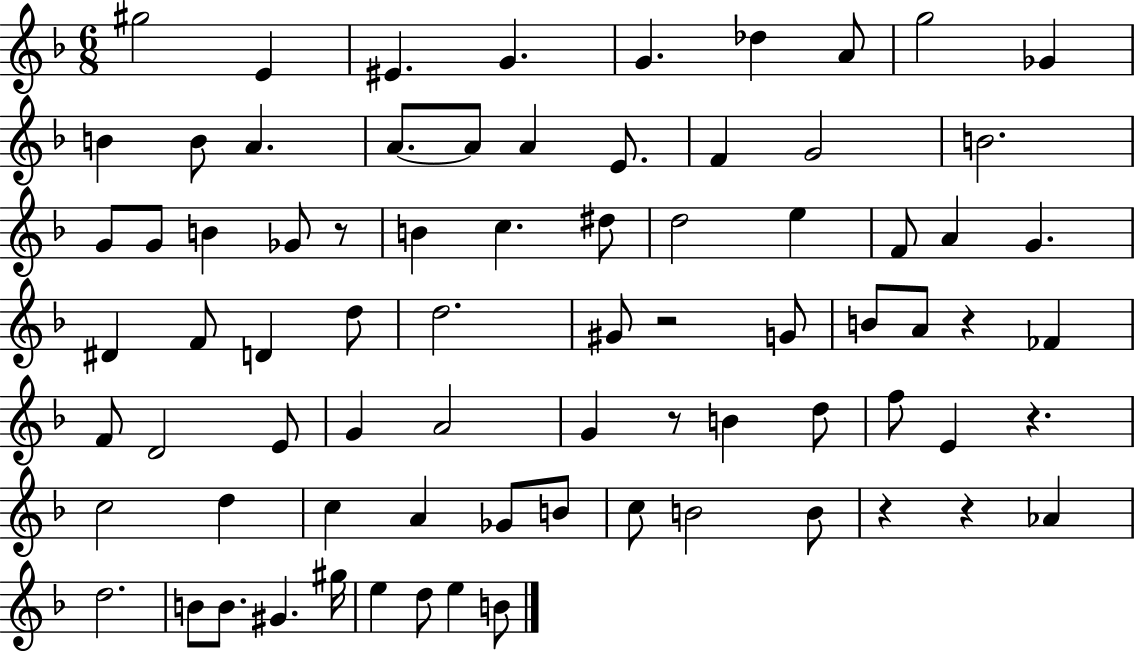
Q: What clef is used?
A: treble